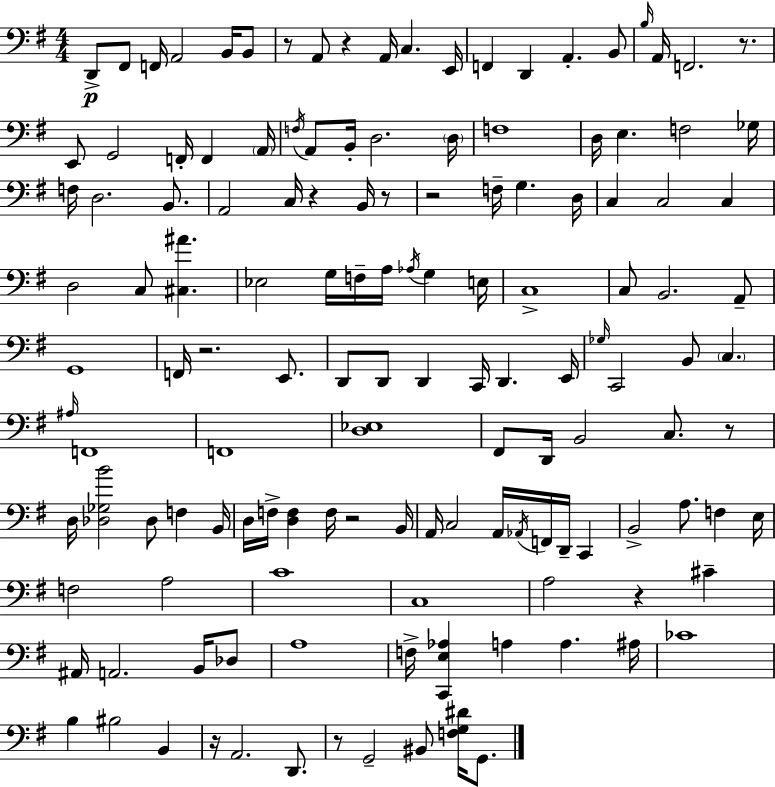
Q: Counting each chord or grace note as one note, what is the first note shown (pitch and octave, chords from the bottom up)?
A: D2